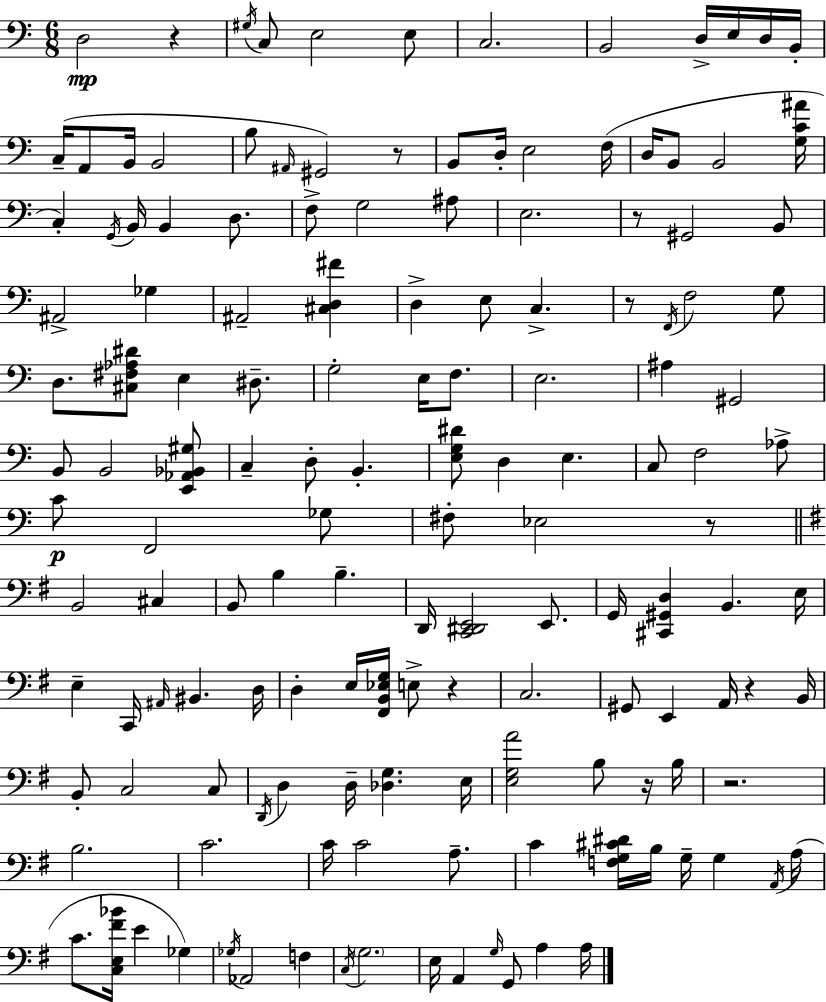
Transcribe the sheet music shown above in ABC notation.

X:1
T:
M:6/8
L:1/8
K:Am clef=bass
!mp!D,4 z2 | {/^G,/2} C, E,4 E, | C,6 | B,,4 !accent!D,/2 E,/2 D,/2 .B,,/2 |
(!tenuto!C,/2 A,, B,,/2 B,,4 | B, {^A,,/2} ^G,,4) z | B,, .D,/2 E,4 (F,/2 | D,/2 B,, B,,4 [G,C^A]/2 |
.C,2) {/G,,/2} B,,/2 B,,2 D,3/2 | !accent!F, G,4 ^A, | E,6 | z ^G,,4 B,, |
!accent!^A,,4 _G,2 | !tenuto!^A,,4 [^C,D,^F]2 | !accent!D,2 E, !accent!C,3 | z {/F,,/2} F,4 G, |
D,3/2 [^C,^F,_A,^D] E,2 !tenuto!^D,3/2 | .G,4 E,/2 F,3/2 | E,6 | ^A,2 ^G,,4 |
B,, B,,4 [E,,_A,,_B,,^G,] | !tenuto!C,2 .D, .B,,3 | [E,G,^D] =D,2 E,3 | C, F,4 !accent!_A, |
!p!C F,,4 _G, | .^F, _E,4 z ||
K:G clef=bass
B,,4 ^C,2 | B,, B,2 !tenuto!B,3 | D,,/2 [C,,^D,,E,,]4 E,,3/2 | G,,/2 [^C,,^G,,D,]2 B,,3 E,/2 |
!tenuto!E,2 C,,/2 {^A,,/2} ^B,,3 D,/2 | .D,2 E,/2 [F,,B,,_E,G,]/2 !accent!=E, z2 | C,6 | ^G,, E,,2 A,,/2 z2 B,,/2 |
.B,, C,4 C, | {/D,,/2} D,2 !tenuto!D,/2 [_D,G,]3 E,/2 | [E,G,A]4 B, z/2 B,/2 | z6 |
B,6 | C6 | C/2 C4 !tenuto!A,3/2 | C2 [=F,G,^C^D]/2 B,/2 !tenuto!G,/2 G,2 {/A,,/2} (A,/2 |
C3/2 [C,E,F_B]/2 E2 _G,2) | {/_G,/2} _A,,4 =F,2 | {/C,/2} G,6 | E,/2 A,,2 {G,/2} G,, A,2 A,/2 |]